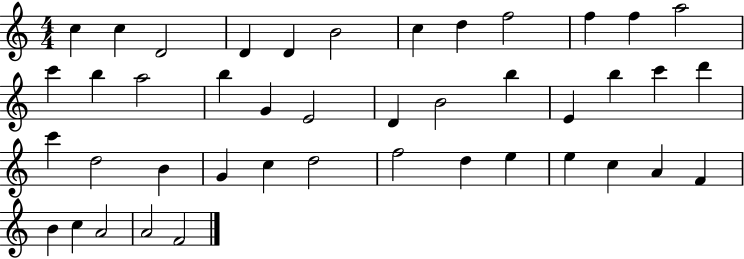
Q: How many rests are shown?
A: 0